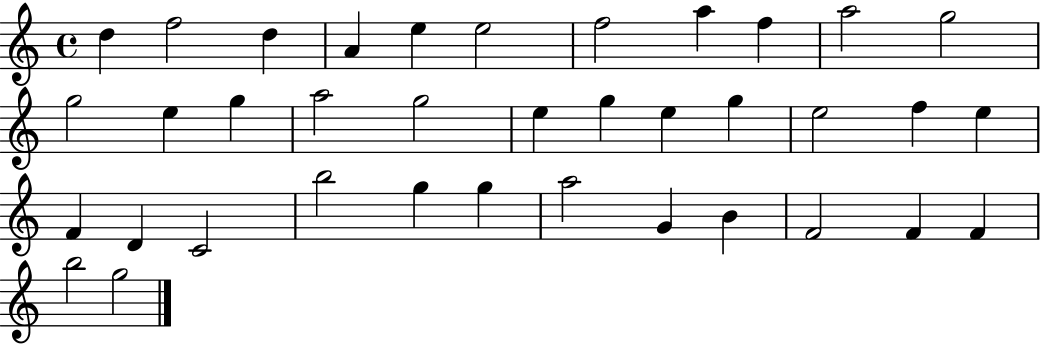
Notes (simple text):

D5/q F5/h D5/q A4/q E5/q E5/h F5/h A5/q F5/q A5/h G5/h G5/h E5/q G5/q A5/h G5/h E5/q G5/q E5/q G5/q E5/h F5/q E5/q F4/q D4/q C4/h B5/h G5/q G5/q A5/h G4/q B4/q F4/h F4/q F4/q B5/h G5/h